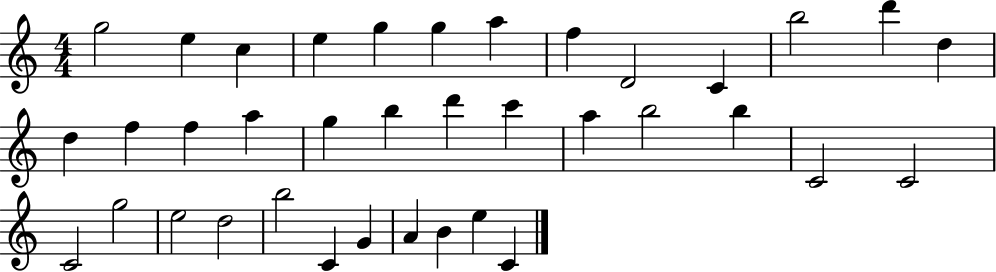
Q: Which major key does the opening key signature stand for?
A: C major